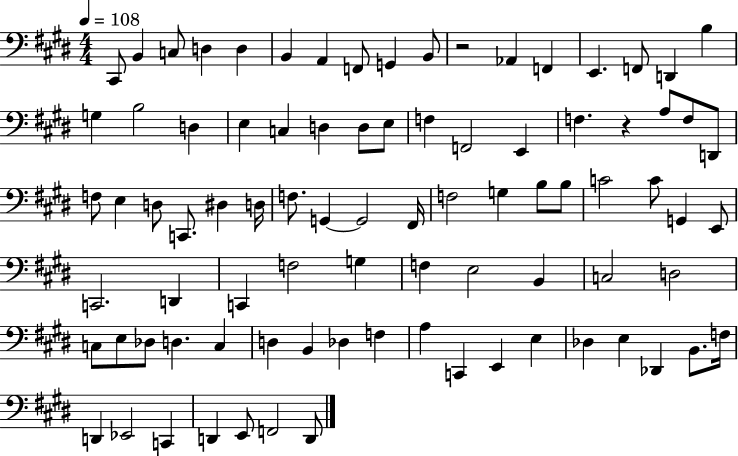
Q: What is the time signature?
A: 4/4